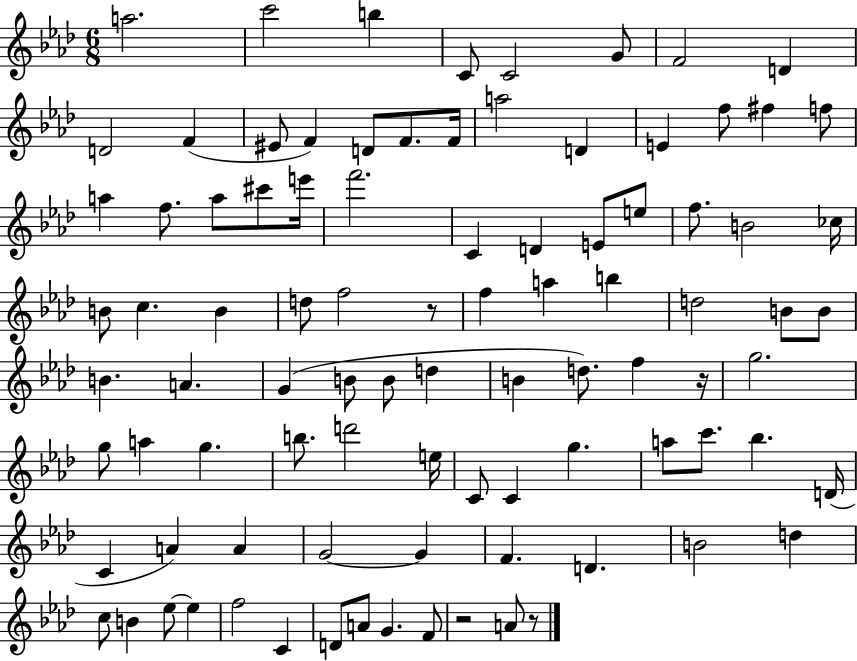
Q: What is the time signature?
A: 6/8